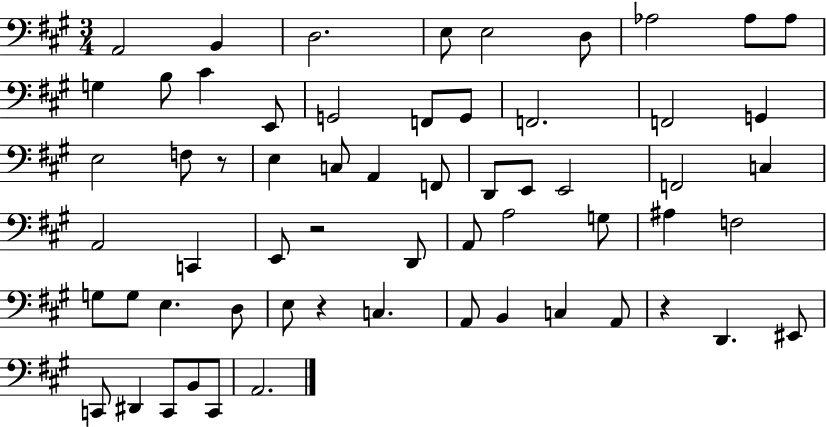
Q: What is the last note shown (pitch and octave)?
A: A2